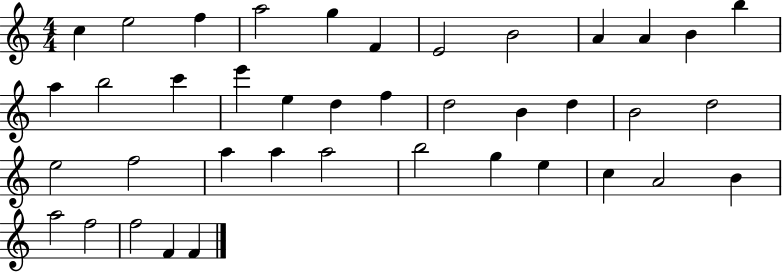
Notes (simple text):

C5/q E5/h F5/q A5/h G5/q F4/q E4/h B4/h A4/q A4/q B4/q B5/q A5/q B5/h C6/q E6/q E5/q D5/q F5/q D5/h B4/q D5/q B4/h D5/h E5/h F5/h A5/q A5/q A5/h B5/h G5/q E5/q C5/q A4/h B4/q A5/h F5/h F5/h F4/q F4/q